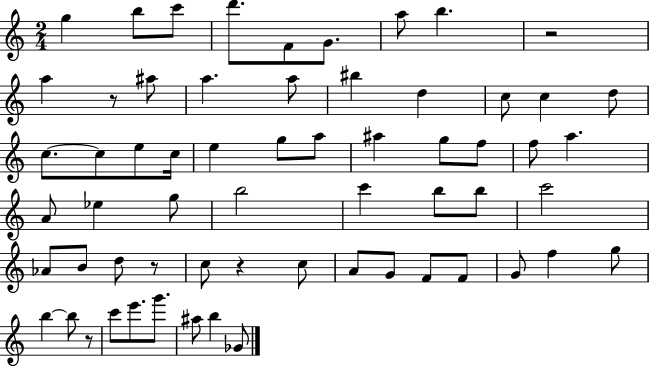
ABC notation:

X:1
T:
M:2/4
L:1/8
K:C
g2 b c' | d'3/2 F G3/2 | a b3 | z4 |
a2 z ^a | a3 a | ^b2 d2 | c c2 d |
c3/2- c e c/2 | e2 g a | ^a2 g f | f a3 |
A _e2 g | b4 | c'2 b b | c'4 |
_A B d z | c z2 c | A G F F | G f2 g |
b2- b z | c' e'3/2 g'3/2 | ^a b2 _G |]